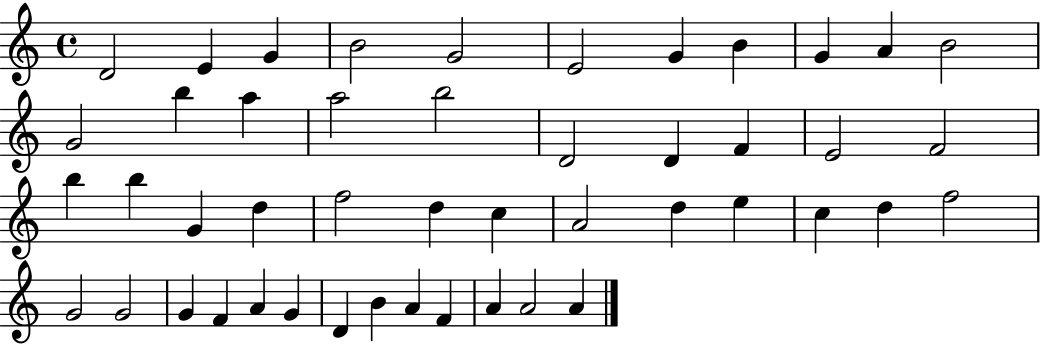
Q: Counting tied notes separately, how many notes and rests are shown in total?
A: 47